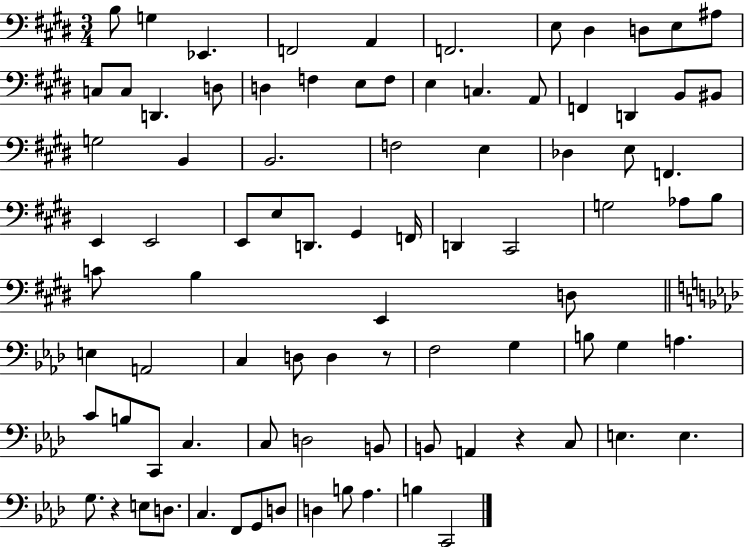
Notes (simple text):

B3/e G3/q Eb2/q. F2/h A2/q F2/h. E3/e D#3/q D3/e E3/e A#3/e C3/e C3/e D2/q. D3/e D3/q F3/q E3/e F3/e E3/q C3/q. A2/e F2/q D2/q B2/e B#2/e G3/h B2/q B2/h. F3/h E3/q Db3/q E3/e F2/q. E2/q E2/h E2/e E3/e D2/e. G#2/q F2/s D2/q C#2/h G3/h Ab3/e B3/e C4/e B3/q E2/q D3/e E3/q A2/h C3/q D3/e D3/q R/e F3/h G3/q B3/e G3/q A3/q. C4/e B3/e C2/e C3/q. C3/e D3/h B2/e B2/e A2/q R/q C3/e E3/q. E3/q. G3/e. R/q E3/e D3/e. C3/q. F2/e G2/e D3/e D3/q B3/e Ab3/q. B3/q C2/h